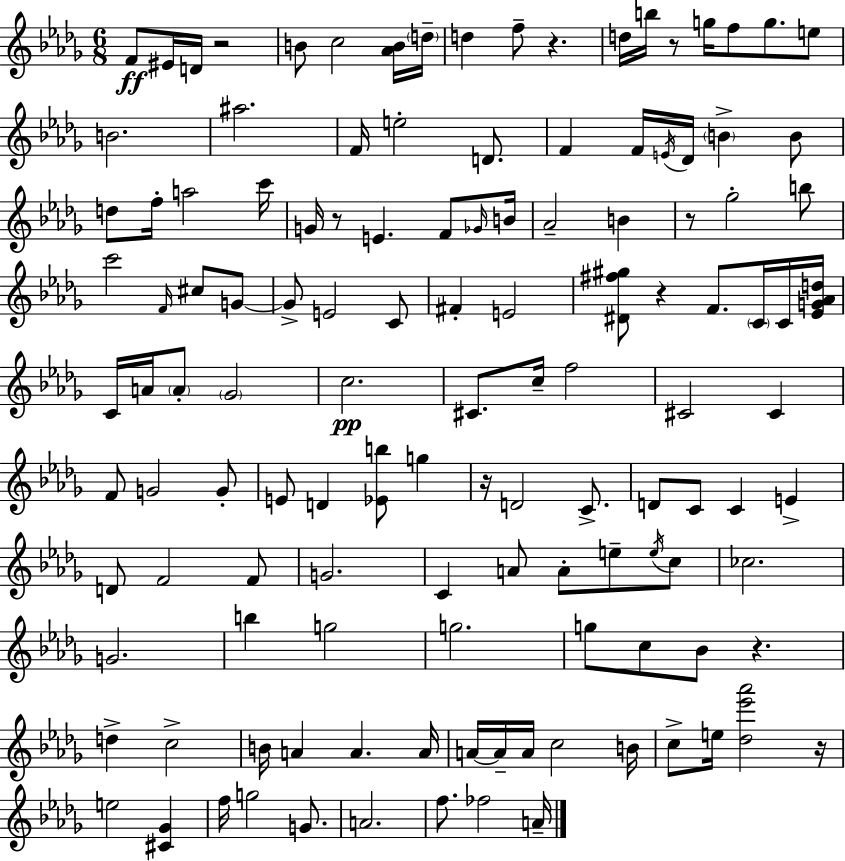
{
  \clef treble
  \numericTimeSignature
  \time 6/8
  \key bes \minor
  f'8\ff eis'16 d'16 r2 | b'8 c''2 <aes' b'>16 \parenthesize d''16-- | d''4 f''8-- r4. | d''16 b''16 r8 g''16 f''8 g''8. e''8 | \break b'2. | ais''2. | f'16 e''2-. d'8. | f'4 f'16 \acciaccatura { e'16 } des'16 \parenthesize b'4-> b'8 | \break d''8 f''16-. a''2 c'''16 | g'16 r8 e'4. f'8 \grace { ges'16 } b'16 | aes'2-- b'4 | r8 ges''2-. b''8 | \break c'''2 \grace { f'16 } cis''8 g'8~ | g'8-> e'2 c'8 | fis'4-. e'2 | <dis' fis'' gis''>8 r4 f'8. \parenthesize c'16 c'16 <ees' g' aes' d''>16 | \break c'16 a'16 \parenthesize a'8-. \parenthesize ges'2 | c''2.\pp | cis'8. c''16-- f''2 | cis'2 cis'4 | \break f'8 g'2 g'8-. | e'8 d'4 <ees' b''>8 g''4 | r16 d'2 c'8.-> | d'8 c'8 c'4 e'4-> | \break d'8 f'2 f'8 | g'2. | c'4 a'8 a'8-. e''8-- \acciaccatura { e''16 } c''8 | ces''2. | \break g'2. | b''4 g''2 | g''2. | g''8 c''8 bes'8 r4. | \break d''4-> c''2-> | b'16 a'4 a'4. a'16 | a'16~ a'16-- a'16 c''2 b'16 | c''8-> e''16 <des'' ees''' aes'''>2 r16 | \break e''2 <cis' ges'>4 | f''16 g''2 g'8. | a'2. | f''8. fes''2 a'16-- | \break \bar "|."
}